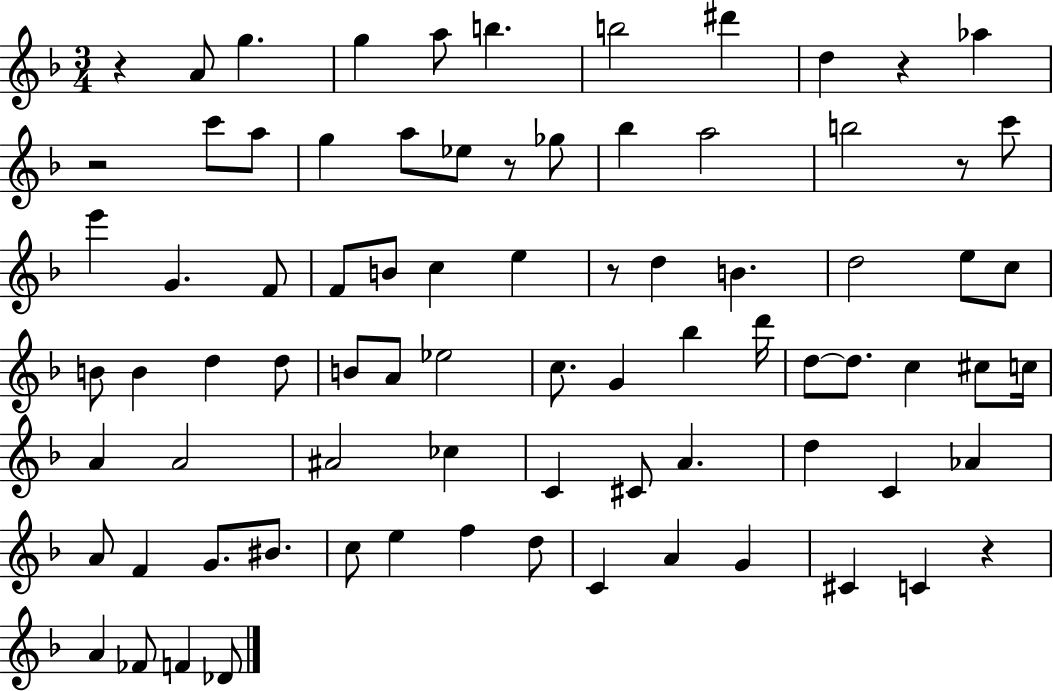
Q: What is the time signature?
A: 3/4